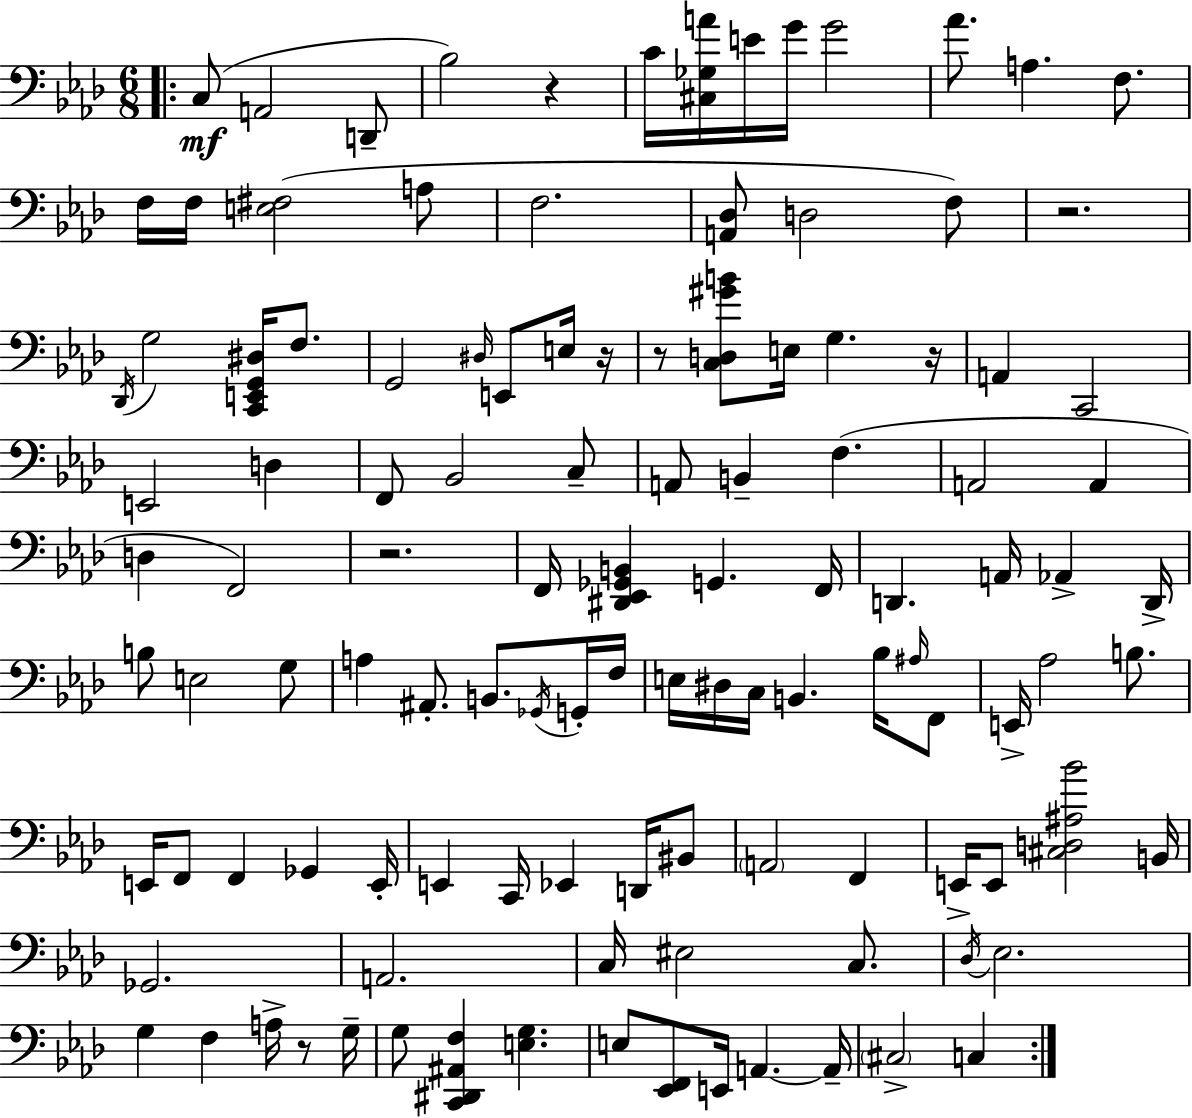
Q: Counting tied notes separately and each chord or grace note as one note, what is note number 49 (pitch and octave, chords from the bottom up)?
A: F2